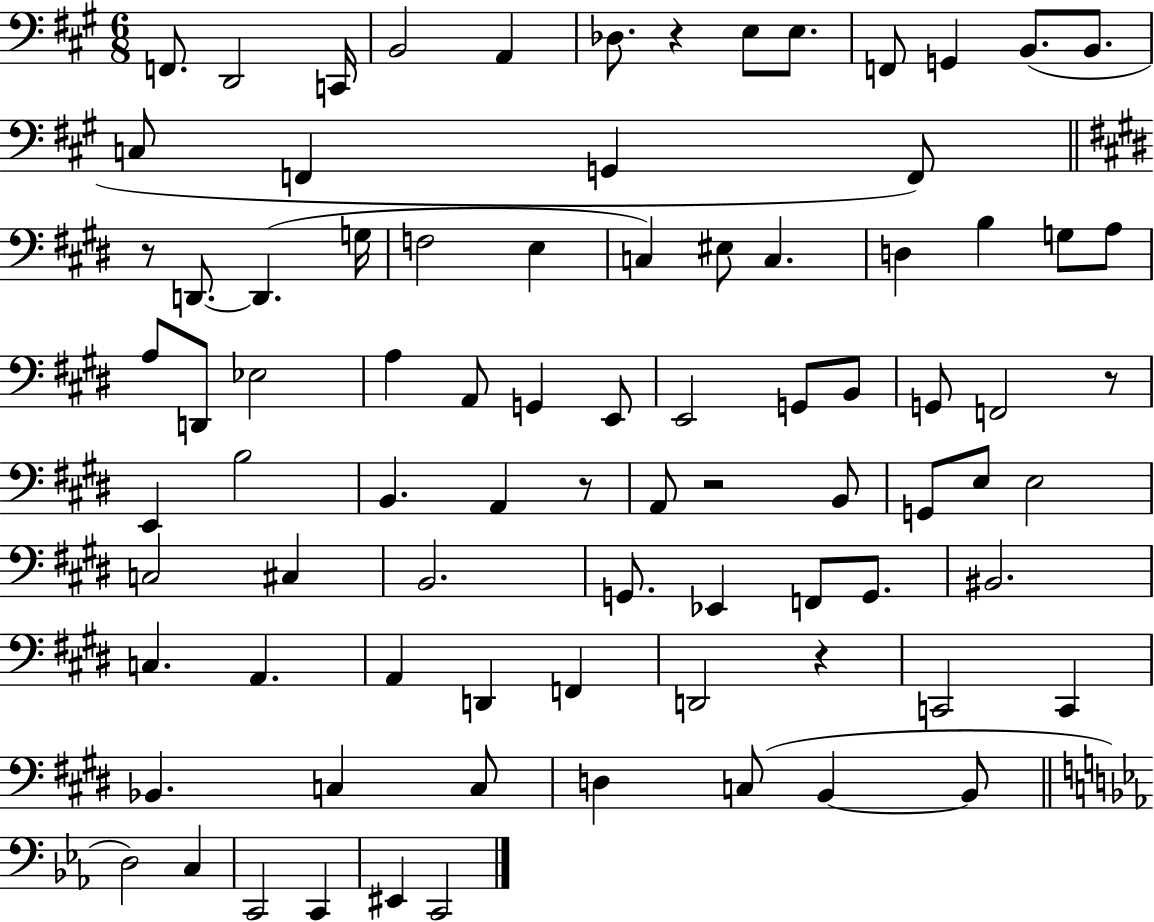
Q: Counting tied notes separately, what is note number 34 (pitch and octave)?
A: G2